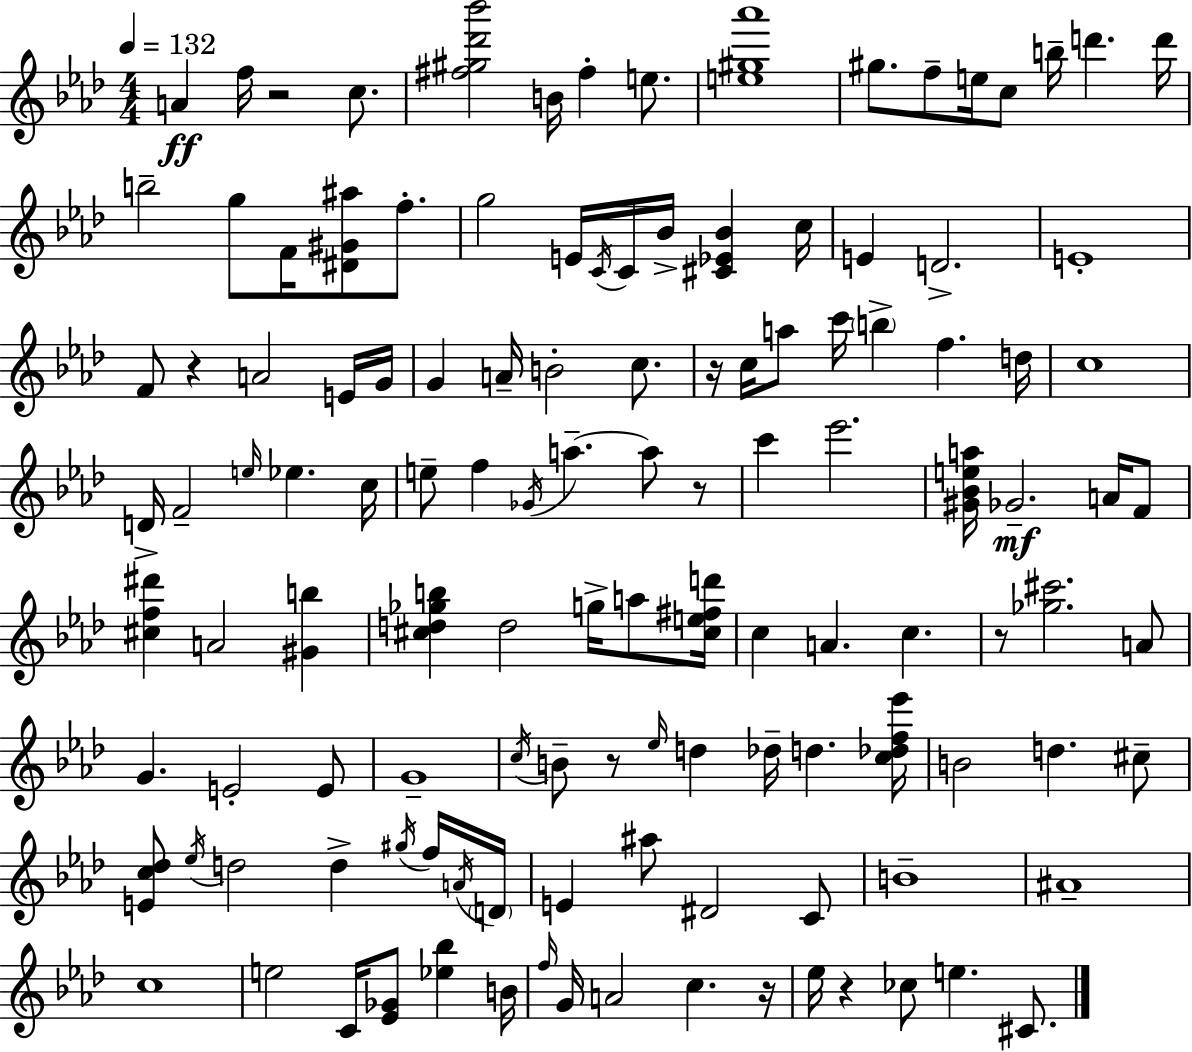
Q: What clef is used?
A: treble